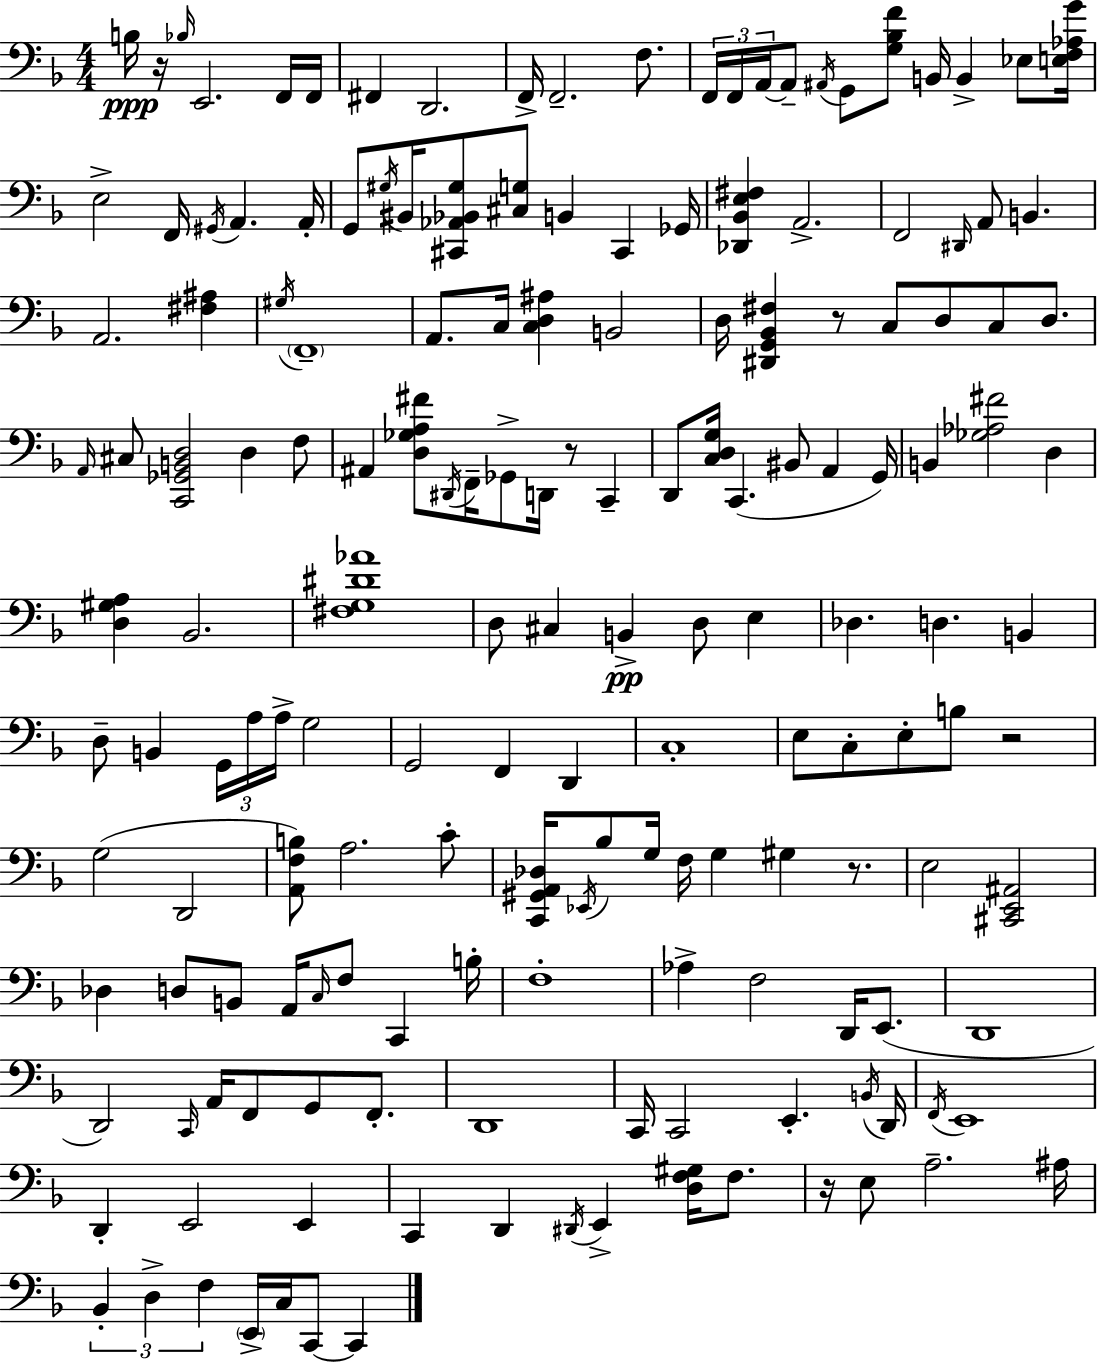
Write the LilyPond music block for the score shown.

{
  \clef bass
  \numericTimeSignature
  \time 4/4
  \key f \major
  b16\ppp r16 \grace { bes16 } e,2. f,16 f,16 | fis,4 d,2. | f,16-> f,2.-- f8. | \tuplet 3/2 { f,16 f,16 a,16~ } a,8-- \acciaccatura { ais,16 } g,8 <g bes f'>8 b,16 b,4-> ees8 <e f aes g'>16 | \break e2-> f,16 \acciaccatura { gis,16 } a,4. a,16-. | g,8 \acciaccatura { gis16 } bis,16 <cis, aes, bes, gis>8 <cis g>8 b,4 cis,4 ges,16 | <des, bes, e fis>4 a,2.-> | f,2 \grace { dis,16 } a,8 b,4. | \break a,2. <fis ais>4 | \acciaccatura { gis16 } \parenthesize f,1-- | a,8. c16 <c d ais>4 b,2 | d16 <dis, g, bes, fis>4 r8 c8 d8 c8 d8. | \break \grace { a,16 } cis8 <c, ges, b, d>2 d4 f8 | ais,4 <d ges a fis'>8 \acciaccatura { dis,16 } f,16-- ges,8-> d,16 r8 c,4-- | d,8 <c d g>16 c,4.( bis,8 a,4 g,16) | b,4 <ges aes fis'>2 d4 | \break <d gis a>4 bes,2. | <fis g dis' aes'>1 | d8 cis4 b,4->\pp d8 e4 | des4. d4. b,4 | \break d8-- b,4 \tuplet 3/2 { g,16 a16 a16-> } g2 | g,2 f,4 d,4 | c1-. | e8 c8-. e8-. b8 r2 | \break g2( d,2 | <a, f b>8) a2. c'8-. | <c, gis, a, des>16 \acciaccatura { ees,16 } bes8 g16 f16 g4 gis4 r8. | e2 <cis, e, ais,>2 | \break des4 d8 b,8 a,16 \grace { c16 } f8 c,4 b16-. | f1-. | aes4-> f2 d,16 e,8.( | d,1 | \break d,2) \grace { c,16 } a,16 f,8 g,8 f,8.-. | d,1 | c,16 c,2 e,4.-. \acciaccatura { b,16 } d,16 | \acciaccatura { f,16 } e,1 | \break d,4-. e,2 e,4 | c,4 d,4 \acciaccatura { dis,16 } e,4-> <d f gis>16 f8. | r16 e8 a2.-- ais16 | \tuplet 3/2 { bes,4-. d4-> f4 } \parenthesize e,16-> c16 c,8~ c,4 | \break \bar "|."
}